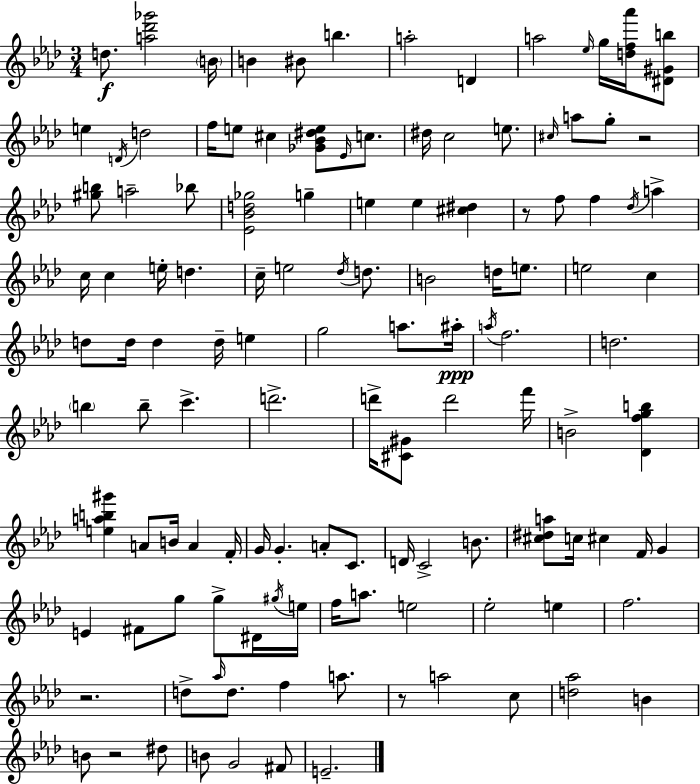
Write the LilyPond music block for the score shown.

{
  \clef treble
  \numericTimeSignature
  \time 3/4
  \key f \minor
  d''8.\f <a'' des''' ges'''>2 \parenthesize b'16 | b'4 bis'8 b''4. | a''2-. d'4 | a''2 \grace { ees''16 } g''16 <d'' f'' aes'''>16 <dis' gis' b''>8 | \break e''4 \acciaccatura { d'16 } d''2 | f''16 e''8 cis''4 <ges' bes' dis'' e''>8 \grace { ees'16 } c''8. | dis''16 c''2 e''8. | \grace { cis''16 } a''8 g''8-. r2 | \break <gis'' b''>8 a''2-- bes''8 | <ees' bes' d'' ges''>2 g''4-- | e''4 e''4 <cis'' dis''>4 | r8 f''8 f''4 \acciaccatura { des''16 } a''4-> | \break c''16 c''4 e''16-. d''4. | c''16-- e''2 \acciaccatura { des''16 } d''8. | b'2 d''16 e''8. | e''2 c''4 | \break d''8 d''16 d''4 d''16-- e''4 | g''2 a''8. ais''16-.\ppp | \acciaccatura { a''16 } f''2. | d''2. | \break \parenthesize b''4 b''8-- c'''4.-> | d'''2.-> | d'''16-> <cis' gis'>8 d'''2 f'''16 | b'2-> <des' f'' g'' b''>4 | \break <e'' a'' b'' gis'''>4 a'8 b'16 a'4 f'16-. | g'16 g'4.-. a'8-. c'8. | d'16 c'2-> b'8. | <cis'' dis'' a''>8 c''16 cis''4 f'16 g'4 | \break e'4 fis'8 g''8 g''8-> dis'16 \acciaccatura { gis''16 } e''16 | f''16 a''8. e''2 | ees''2-. e''4 | f''2. | \break r2. | d''8-> \grace { aes''16 } d''8. f''4 a''8. | r8 a''2 c''8 | <d'' aes''>2 b'4 | \break b'8 r2 dis''8 | b'8 g'2 fis'8 | e'2.-- | \bar "|."
}